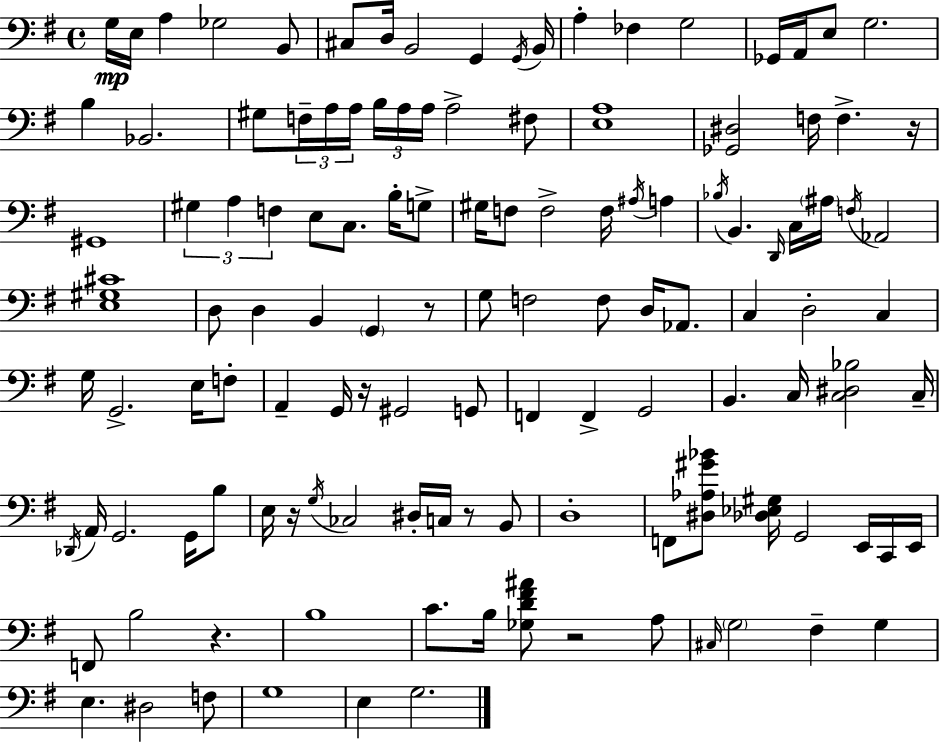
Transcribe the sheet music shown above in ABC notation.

X:1
T:
M:C
L:1/8
K:G clef=bass
!mp!G,/2 E,/2 A,2 _G,4 B,, | ^C, D,/2 B,,4 G,,2 {/G,,/2} B,,/2 | .A,2 _F,2 G,4 | _G,,/2 A,,/2 E, =G,6 |
B,2 _B,,6 | ^G, (3!tenuto!=F,/2 A,/2 A,/2 (3B,/2 A,/2 A,/2 !accent!A,4 ^F, | [E,A,]8 | [_G,,^D,]4 =F,/2 !accent!=F,3 z/2 |
^G,,8 | (3^G,2 A,2 =F,2 E, C,3/2 .B,/2 !accent!=G, | ^G,/2 =F, !accent!=F,4 =F,/2 {/^A,/2} =A,2 | {/_B,/2} =B,,3 {D,,/2} C,/2 ^A,/2 {/=F,/2} _A,,4 |
[E,^G,^C]8 | D, D,2 B,,2 G,,2 z | G, =F,4 =F, D,/2 _A,,3/2 | C,2 .D,4 C,2 |
G,/2 !accent!G,,6 E,/2 .=F, | !tenuto!A,,2 G,,/2 z/2 ^G,,4 =G,, | =F,,2 !accent!=F,,2 G,,4 | B,,3 C,/2 [C,^D,_B,]4 !tenuto!C,/2 |
{/_D,,/2} A,,/2 G,,6 G,,/2 B, | E,/2 z/2 {/G,/2} _C,4 .^D,/2 =C,/2 z B,, | .D,8 | =F,, [^D,_A,^G_B] [_D,_E,^G,]/2 =G,,4 =E,,/2 C,,/2 =E,,/2 |
=F,, B,4 z3 | B,8 | C3/2 B,/2 [_G,DF^A] z4 =A, | {^C,/2} G,4 !tenuto!F,2 G,2 |
E,3 ^D,4 =F, | G,8 | E,2 G,6 |]